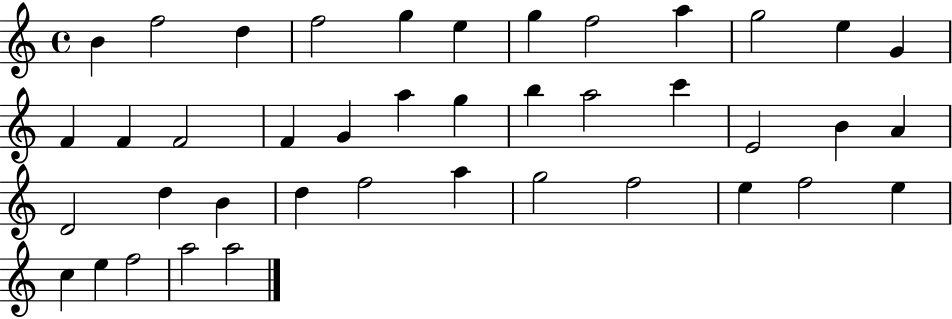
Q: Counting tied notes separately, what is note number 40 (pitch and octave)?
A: A5